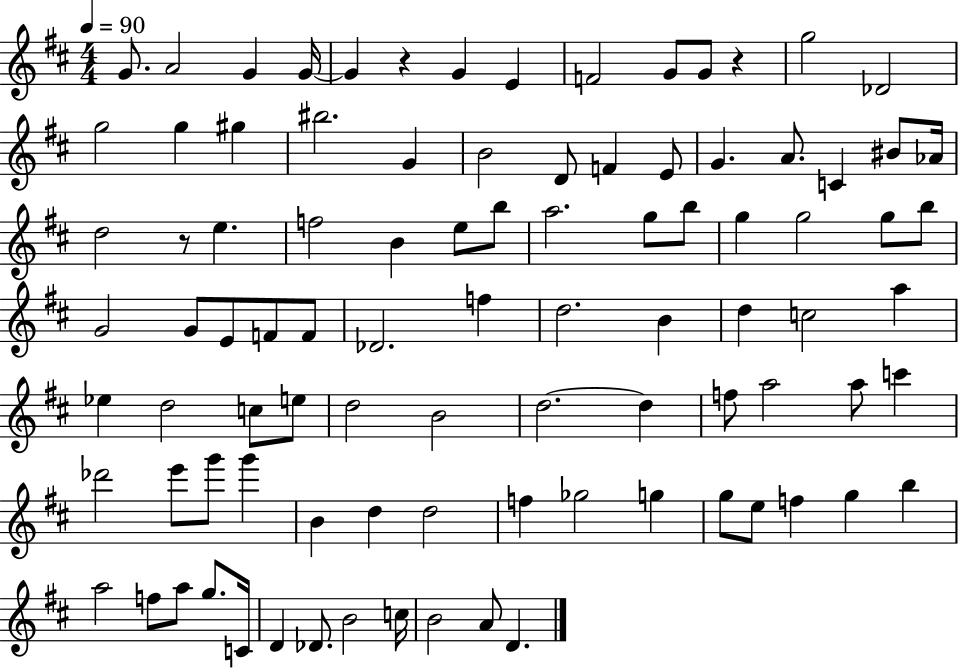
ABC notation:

X:1
T:
M:4/4
L:1/8
Q:1/4=90
K:D
G3/2 A4 G2 G/2- | G2 z2 G2 E2 | =F4 G G z2 | g4 _D4 |
g4 g2 ^g2 | ^b6 G2 | B4 D =F2 E | G3 A3/2 =C2 ^B _A/2 |
d4 z e3 | =f4 B2 e b | a6 g b | g2 g4 g b |
G4 G E =F =F | _D6 =f2 | d6 B2 | d2 =c4 a2 |
_e2 d4 =c =e | d4 B4 | d6- d2 | =f a4 a =c'2 |
_d'4 e' g' g'2 | B2 d2 d4 | =f2 _g4 =g2 | g e =f2 g2 b2 |
a4 =f a g3/2 =C/2 | D2 _D3/2 B4 =c/2 | B4 A D3 |]